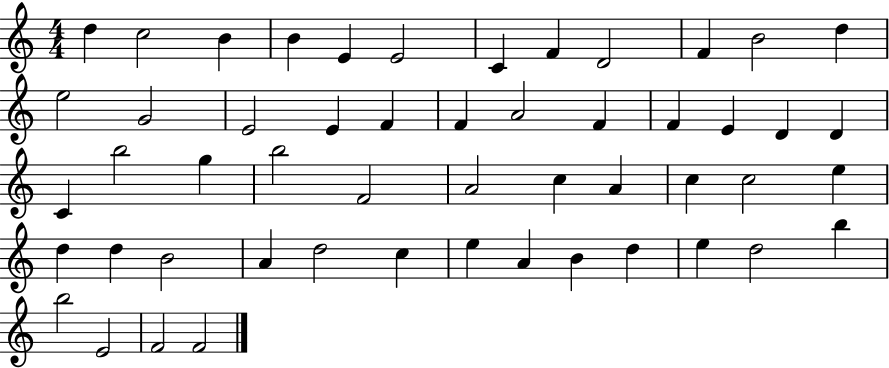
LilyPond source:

{
  \clef treble
  \numericTimeSignature
  \time 4/4
  \key c \major
  d''4 c''2 b'4 | b'4 e'4 e'2 | c'4 f'4 d'2 | f'4 b'2 d''4 | \break e''2 g'2 | e'2 e'4 f'4 | f'4 a'2 f'4 | f'4 e'4 d'4 d'4 | \break c'4 b''2 g''4 | b''2 f'2 | a'2 c''4 a'4 | c''4 c''2 e''4 | \break d''4 d''4 b'2 | a'4 d''2 c''4 | e''4 a'4 b'4 d''4 | e''4 d''2 b''4 | \break b''2 e'2 | f'2 f'2 | \bar "|."
}